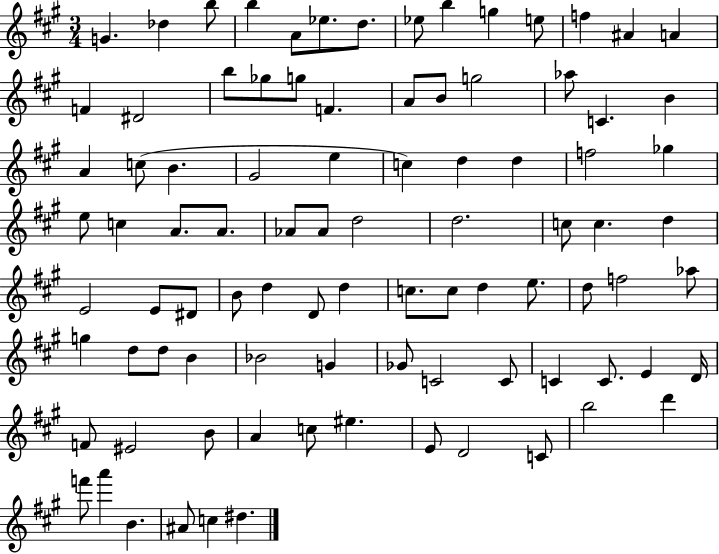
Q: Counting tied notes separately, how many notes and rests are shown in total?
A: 91